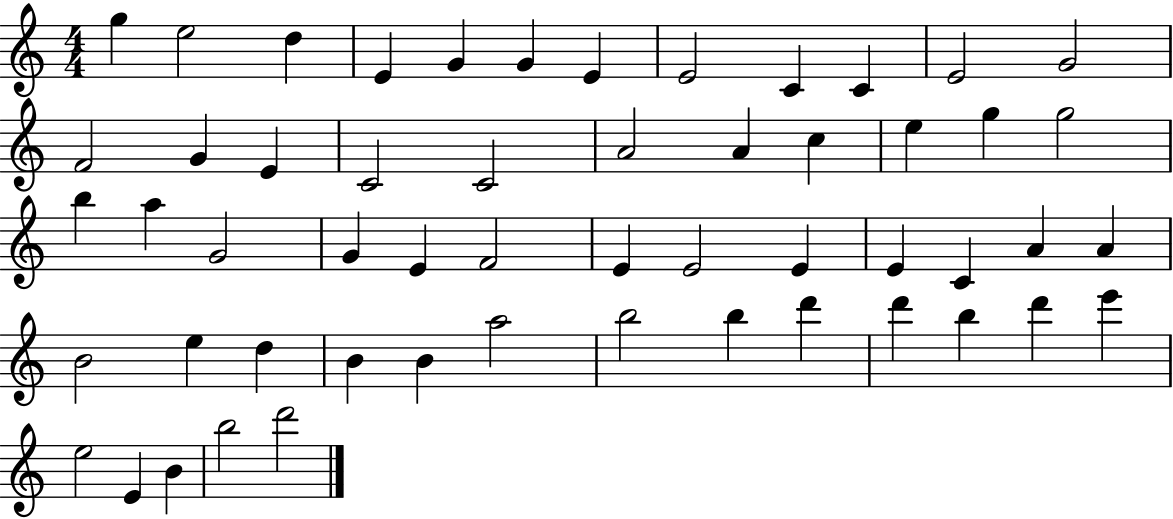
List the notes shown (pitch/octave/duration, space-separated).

G5/q E5/h D5/q E4/q G4/q G4/q E4/q E4/h C4/q C4/q E4/h G4/h F4/h G4/q E4/q C4/h C4/h A4/h A4/q C5/q E5/q G5/q G5/h B5/q A5/q G4/h G4/q E4/q F4/h E4/q E4/h E4/q E4/q C4/q A4/q A4/q B4/h E5/q D5/q B4/q B4/q A5/h B5/h B5/q D6/q D6/q B5/q D6/q E6/q E5/h E4/q B4/q B5/h D6/h